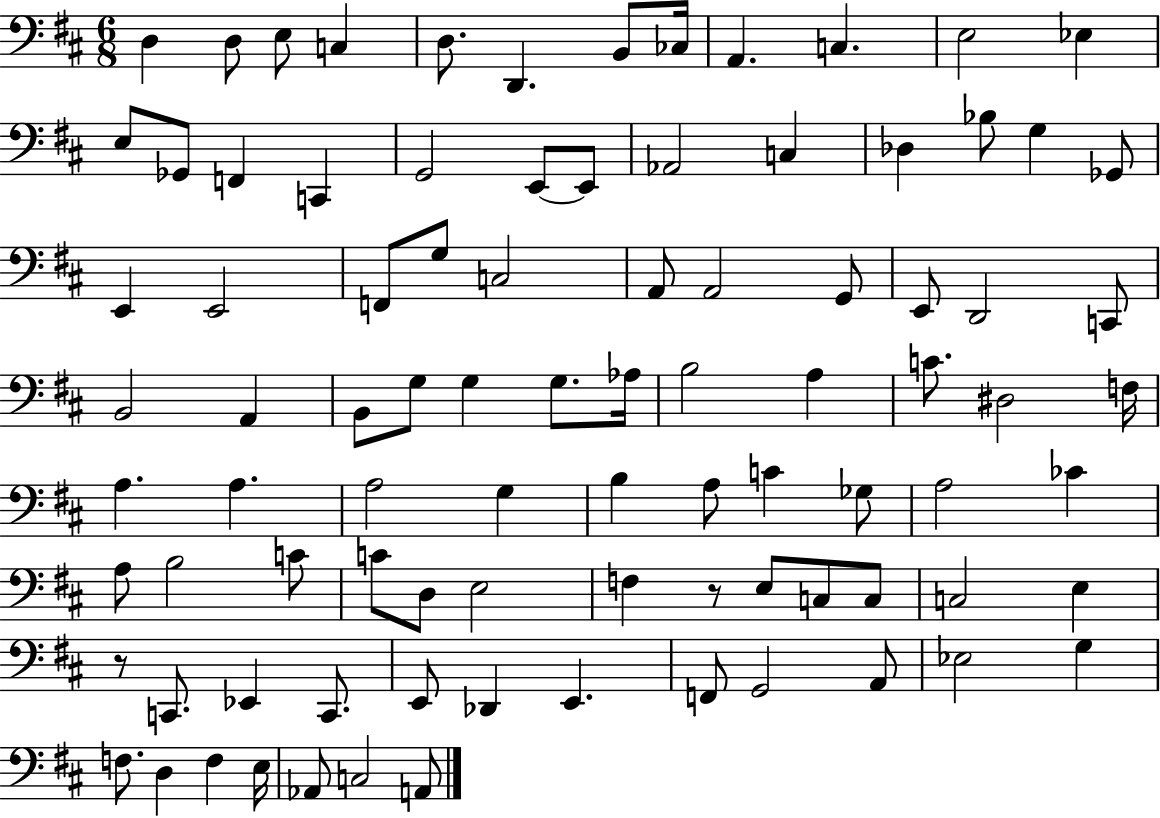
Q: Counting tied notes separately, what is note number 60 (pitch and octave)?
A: B3